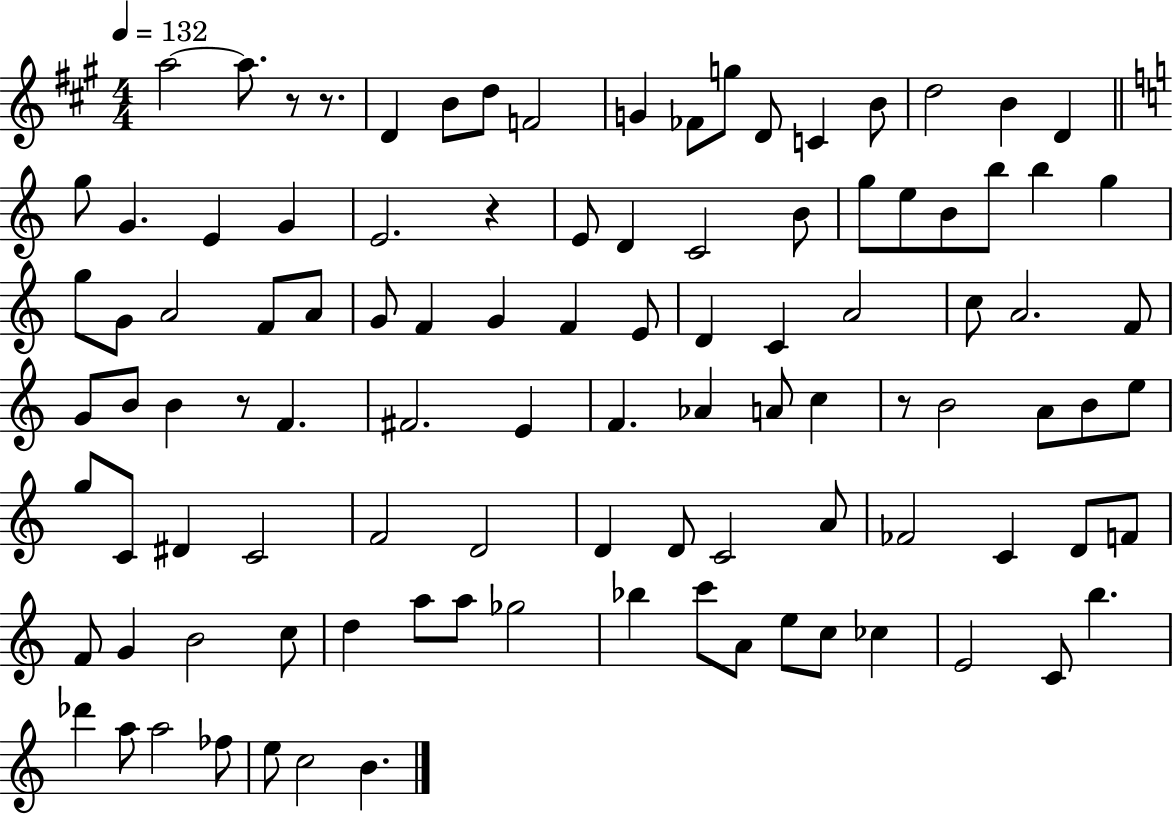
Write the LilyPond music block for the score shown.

{
  \clef treble
  \numericTimeSignature
  \time 4/4
  \key a \major
  \tempo 4 = 132
  a''2~ a''8. r8 r8. | d'4 b'8 d''8 f'2 | g'4 fes'8 g''8 d'8 c'4 b'8 | d''2 b'4 d'4 | \break \bar "||" \break \key a \minor g''8 g'4. e'4 g'4 | e'2. r4 | e'8 d'4 c'2 b'8 | g''8 e''8 b'8 b''8 b''4 g''4 | \break g''8 g'8 a'2 f'8 a'8 | g'8 f'4 g'4 f'4 e'8 | d'4 c'4 a'2 | c''8 a'2. f'8 | \break g'8 b'8 b'4 r8 f'4. | fis'2. e'4 | f'4. aes'4 a'8 c''4 | r8 b'2 a'8 b'8 e''8 | \break g''8 c'8 dis'4 c'2 | f'2 d'2 | d'4 d'8 c'2 a'8 | fes'2 c'4 d'8 f'8 | \break f'8 g'4 b'2 c''8 | d''4 a''8 a''8 ges''2 | bes''4 c'''8 a'8 e''8 c''8 ces''4 | e'2 c'8 b''4. | \break des'''4 a''8 a''2 fes''8 | e''8 c''2 b'4. | \bar "|."
}